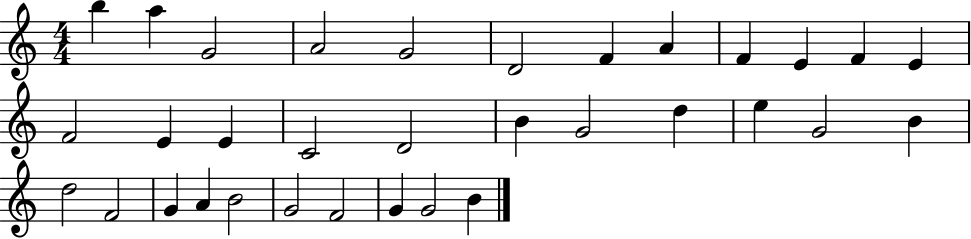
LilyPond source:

{
  \clef treble
  \numericTimeSignature
  \time 4/4
  \key c \major
  b''4 a''4 g'2 | a'2 g'2 | d'2 f'4 a'4 | f'4 e'4 f'4 e'4 | \break f'2 e'4 e'4 | c'2 d'2 | b'4 g'2 d''4 | e''4 g'2 b'4 | \break d''2 f'2 | g'4 a'4 b'2 | g'2 f'2 | g'4 g'2 b'4 | \break \bar "|."
}